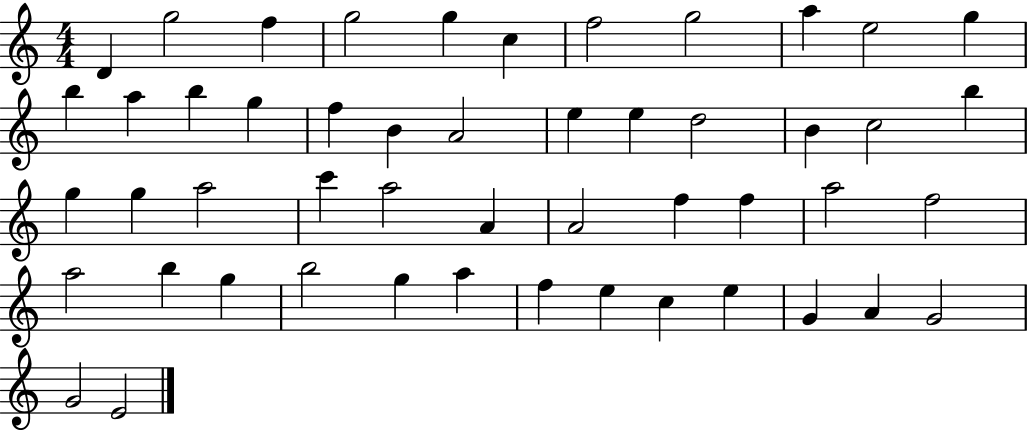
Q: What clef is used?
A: treble